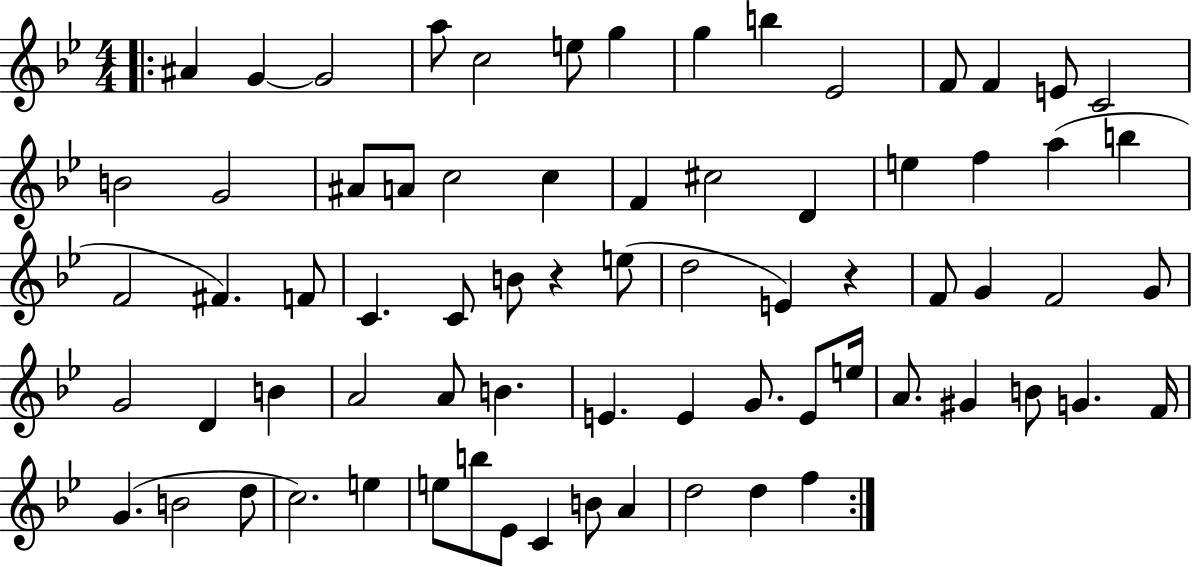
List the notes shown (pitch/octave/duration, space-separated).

A#4/q G4/q G4/h A5/e C5/h E5/e G5/q G5/q B5/q Eb4/h F4/e F4/q E4/e C4/h B4/h G4/h A#4/e A4/e C5/h C5/q F4/q C#5/h D4/q E5/q F5/q A5/q B5/q F4/h F#4/q. F4/e C4/q. C4/e B4/e R/q E5/e D5/h E4/q R/q F4/e G4/q F4/h G4/e G4/h D4/q B4/q A4/h A4/e B4/q. E4/q. E4/q G4/e. E4/e E5/s A4/e. G#4/q B4/e G4/q. F4/s G4/q. B4/h D5/e C5/h. E5/q E5/e B5/e Eb4/e C4/q B4/e A4/q D5/h D5/q F5/q